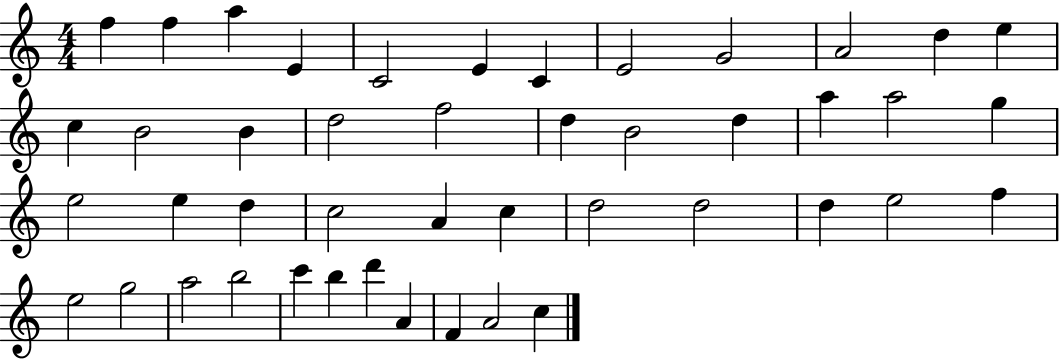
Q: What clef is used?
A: treble